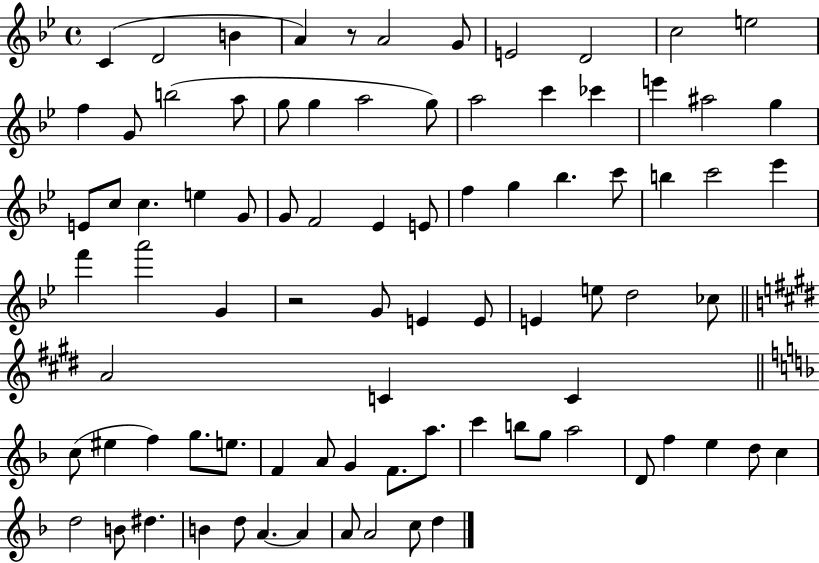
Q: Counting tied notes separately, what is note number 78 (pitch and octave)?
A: A4